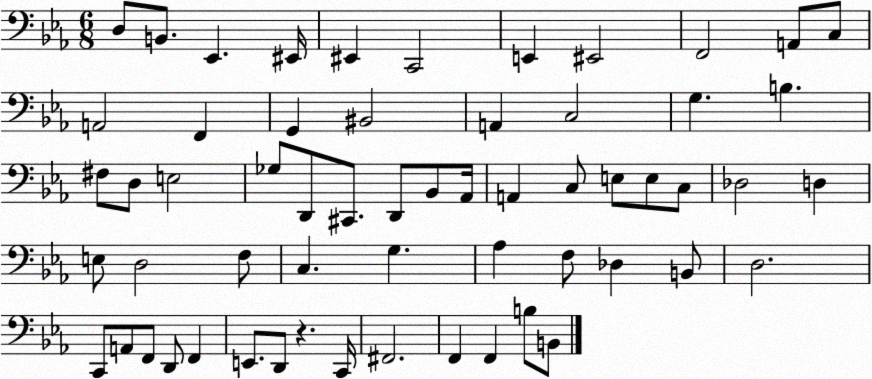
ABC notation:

X:1
T:
M:6/8
L:1/8
K:Eb clef=bass
D, =B,,3/2 E,,3 ^E,,/2 | ^E,,2 C,,4 | =E,,2 ^E,,4 | F,,4 =A,, C, |
=A,,4 F,,2 | G,,2 ^B,,4 | =A,,2 C,4 | G,3 =B,3 |
^F, D, =E,4 | _G, D,, ^C,,3/2 D,, B,, A,,/2 | =A,,2 C, =E, =E, C, | _D,4 =D,2 |
=E, D,4 F, | C,3 G,3 | A,2 F, _D,2 =B,, | D,6 |
C,, =A,, F,, D,, F,,2 | =E,,3/2 D,, z3 C,,/2 | ^F,,6 | F,,2 F,,2 =B, =B,, |]